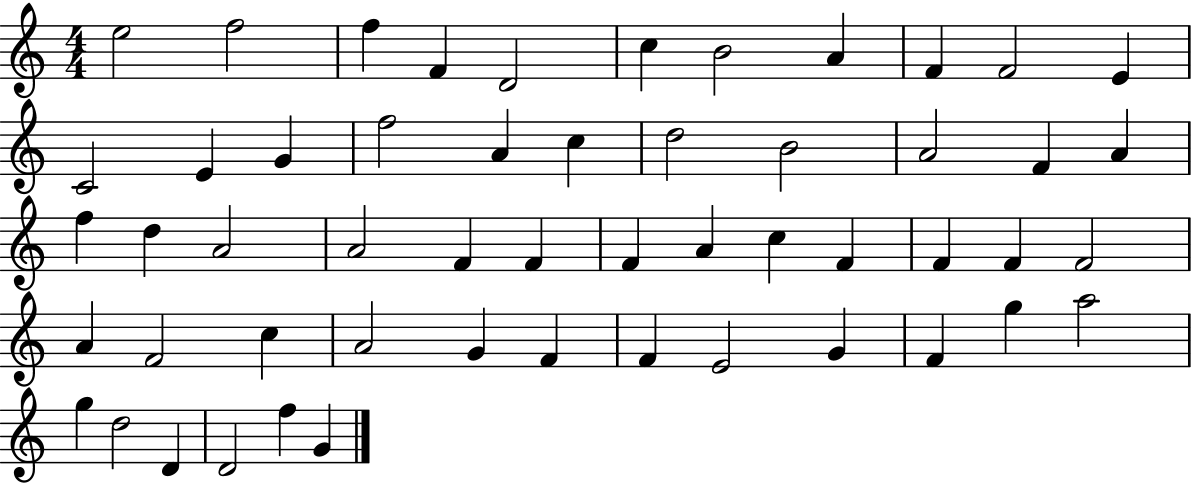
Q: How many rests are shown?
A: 0